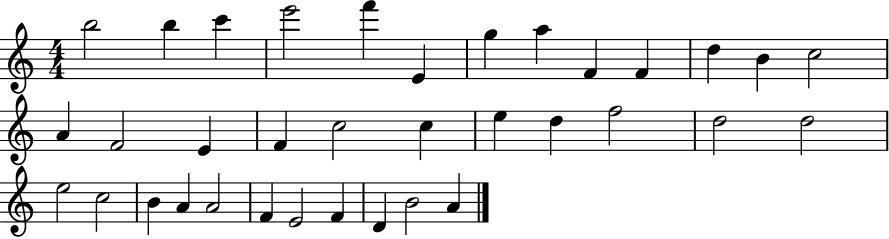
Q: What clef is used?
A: treble